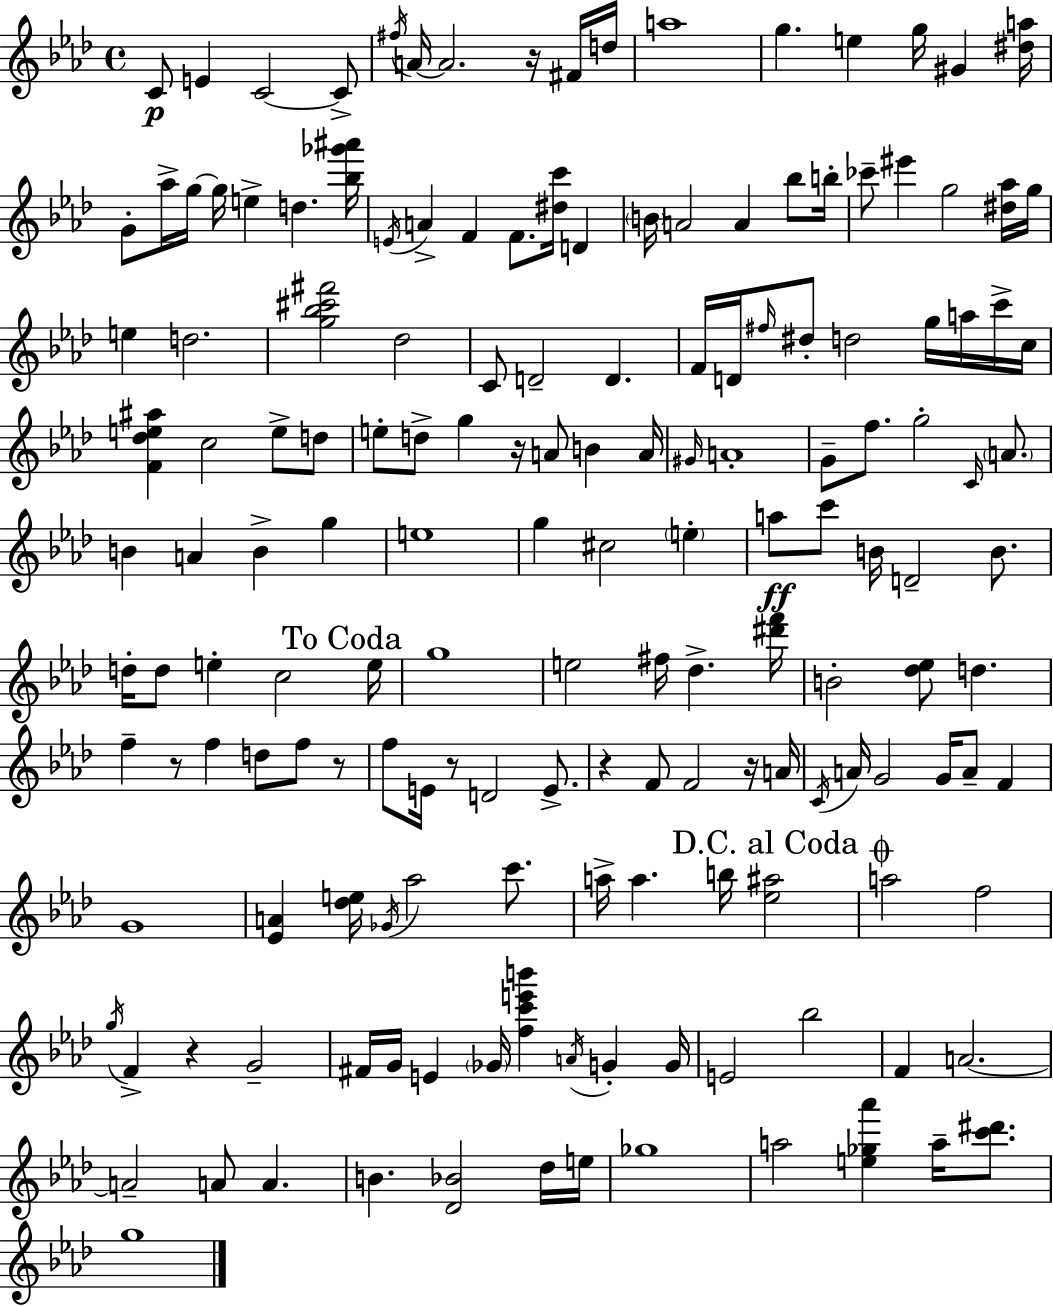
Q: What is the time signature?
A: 4/4